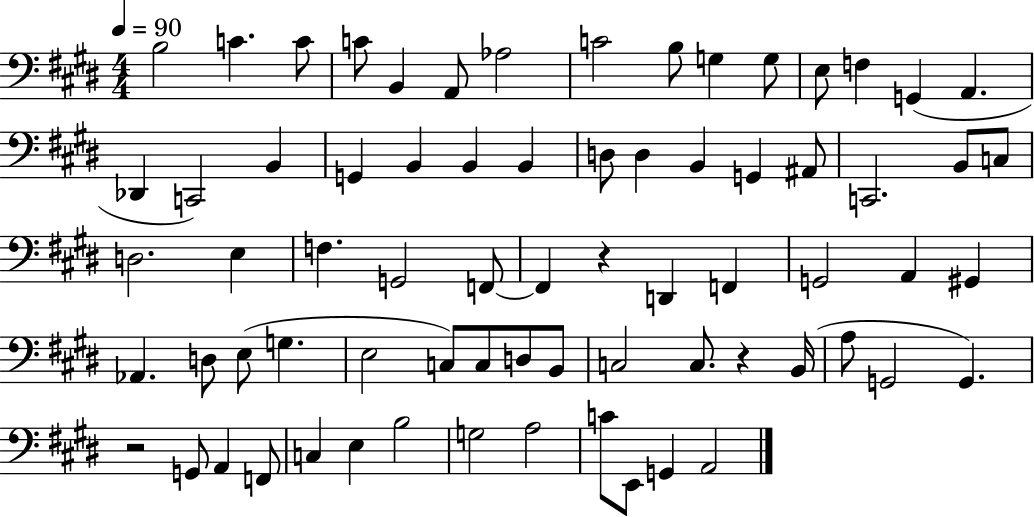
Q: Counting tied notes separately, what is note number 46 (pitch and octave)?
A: E3